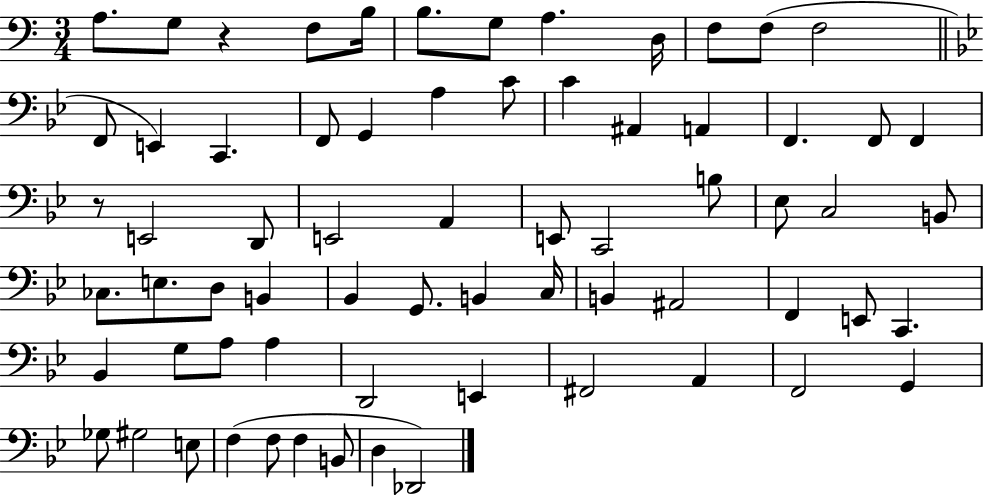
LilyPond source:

{
  \clef bass
  \numericTimeSignature
  \time 3/4
  \key c \major
  a8. g8 r4 f8 b16 | b8. g8 a4. d16 | f8 f8( f2 | \bar "||" \break \key bes \major f,8 e,4) c,4. | f,8 g,4 a4 c'8 | c'4 ais,4 a,4 | f,4. f,8 f,4 | \break r8 e,2 d,8 | e,2 a,4 | e,8 c,2 b8 | ees8 c2 b,8 | \break ces8. e8. d8 b,4 | bes,4 g,8. b,4 c16 | b,4 ais,2 | f,4 e,8 c,4. | \break bes,4 g8 a8 a4 | d,2 e,4 | fis,2 a,4 | f,2 g,4 | \break ges8 gis2 e8 | f4( f8 f4 b,8 | d4 des,2) | \bar "|."
}